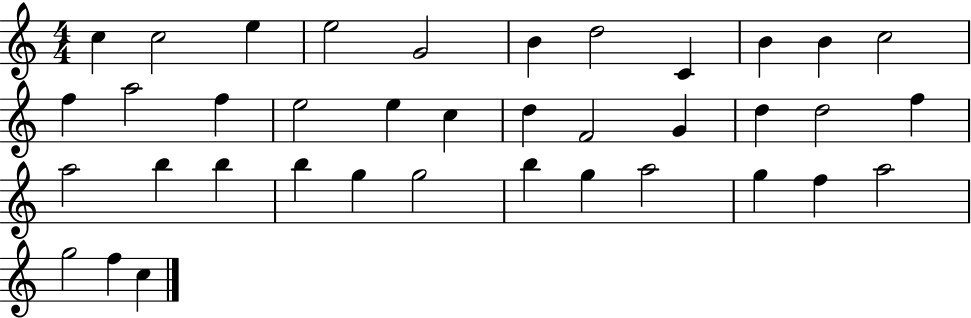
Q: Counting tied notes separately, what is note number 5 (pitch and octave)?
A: G4